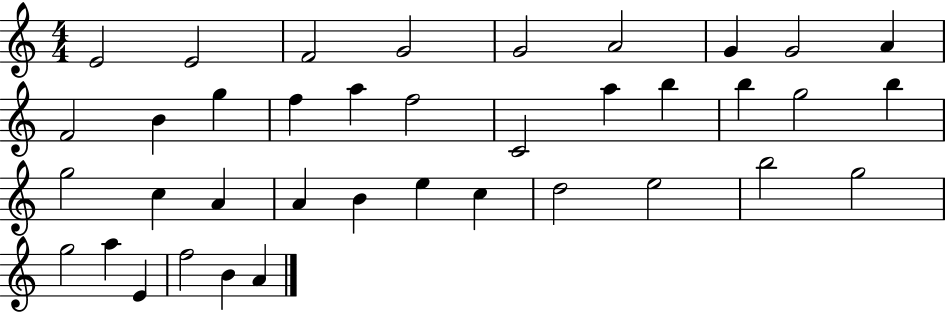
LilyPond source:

{
  \clef treble
  \numericTimeSignature
  \time 4/4
  \key c \major
  e'2 e'2 | f'2 g'2 | g'2 a'2 | g'4 g'2 a'4 | \break f'2 b'4 g''4 | f''4 a''4 f''2 | c'2 a''4 b''4 | b''4 g''2 b''4 | \break g''2 c''4 a'4 | a'4 b'4 e''4 c''4 | d''2 e''2 | b''2 g''2 | \break g''2 a''4 e'4 | f''2 b'4 a'4 | \bar "|."
}